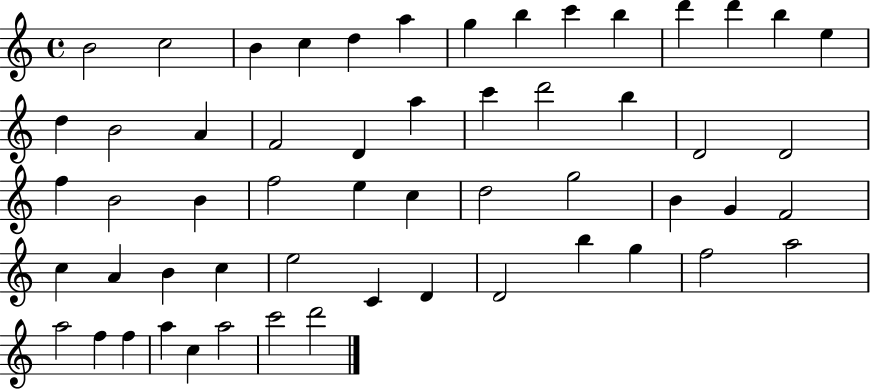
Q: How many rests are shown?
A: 0